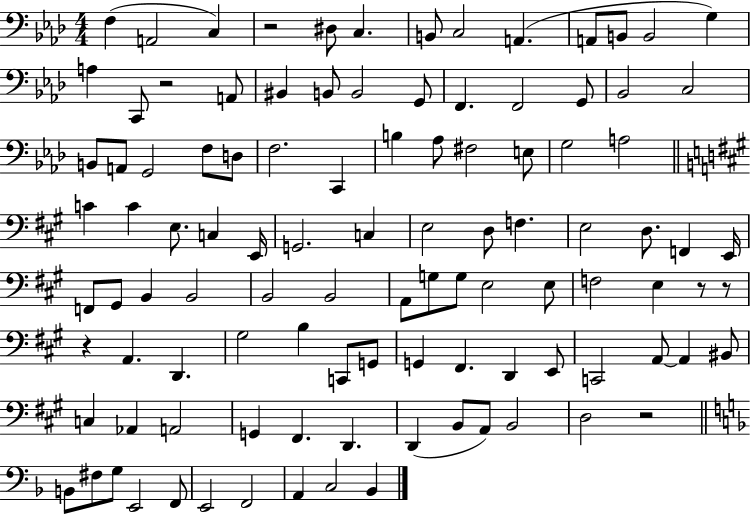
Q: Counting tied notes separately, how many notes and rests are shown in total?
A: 105